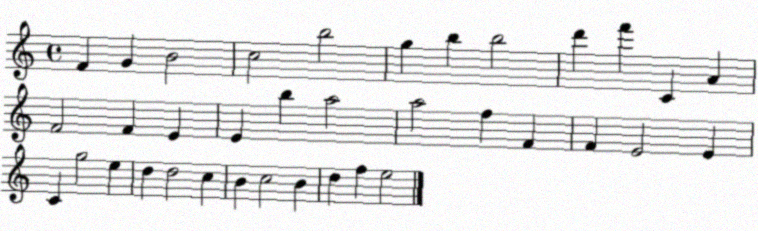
X:1
T:
M:C
L:1/8
K:C
F2 G2 B4 | c4 b4 | g2 b2 b4 | d'2 f'2 C2 A2 |
F4 F2 E2 | E2 b2 a4 | a4 f2 F2 | F2 E4 E2 |
C2 g4 e2 | d2 d4 c2 | B2 c4 B2 | d2 f2 e4 |]